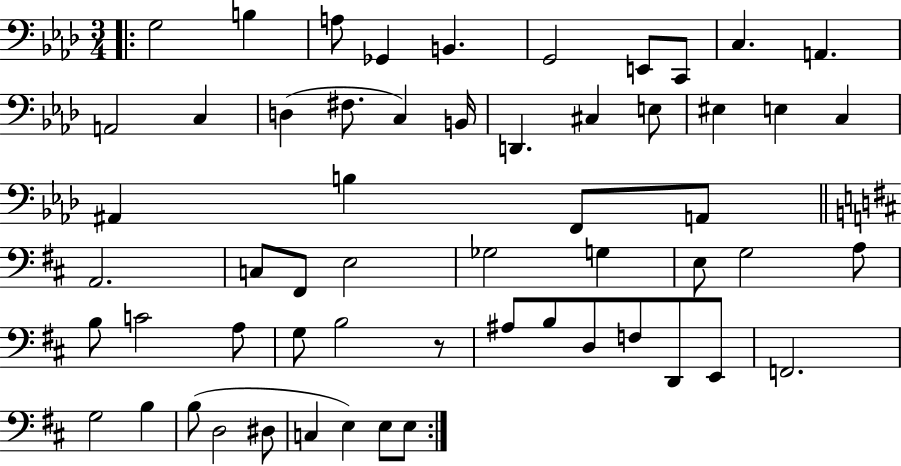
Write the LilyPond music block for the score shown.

{
  \clef bass
  \numericTimeSignature
  \time 3/4
  \key aes \major
  \repeat volta 2 { \bar ".|:" g2 b4 | a8 ges,4 b,4. | g,2 e,8 c,8 | c4. a,4. | \break a,2 c4 | d4( fis8. c4) b,16 | d,4. cis4 e8 | eis4 e4 c4 | \break ais,4 b4 f,8 a,8 | \bar "||" \break \key d \major a,2. | c8 fis,8 e2 | ges2 g4 | e8 g2 a8 | \break b8 c'2 a8 | g8 b2 r8 | ais8 b8 d8 f8 d,8 e,8 | f,2. | \break g2 b4 | b8( d2 dis8 | c4 e4) e8 e8 | }
}